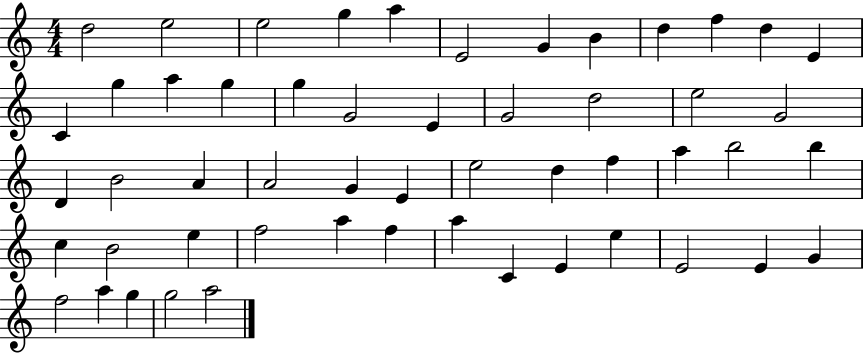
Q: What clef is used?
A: treble